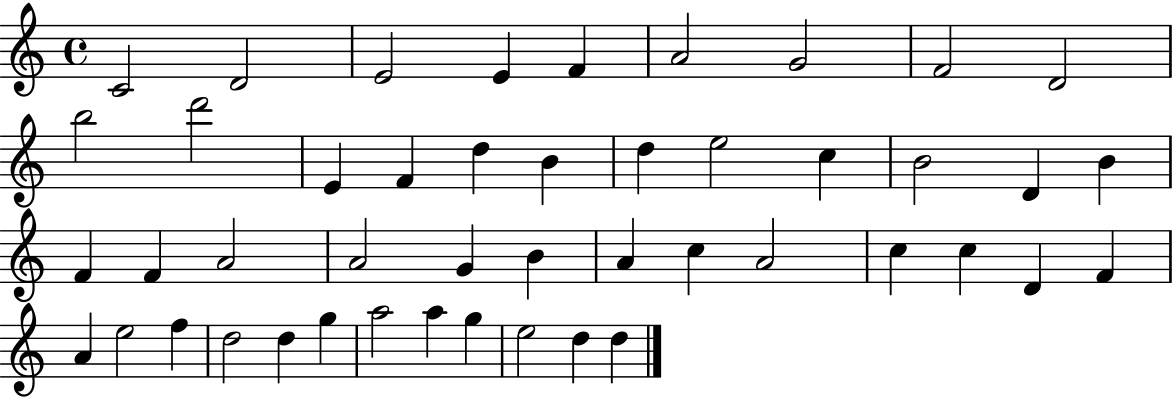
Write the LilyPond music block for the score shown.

{
  \clef treble
  \time 4/4
  \defaultTimeSignature
  \key c \major
  c'2 d'2 | e'2 e'4 f'4 | a'2 g'2 | f'2 d'2 | \break b''2 d'''2 | e'4 f'4 d''4 b'4 | d''4 e''2 c''4 | b'2 d'4 b'4 | \break f'4 f'4 a'2 | a'2 g'4 b'4 | a'4 c''4 a'2 | c''4 c''4 d'4 f'4 | \break a'4 e''2 f''4 | d''2 d''4 g''4 | a''2 a''4 g''4 | e''2 d''4 d''4 | \break \bar "|."
}